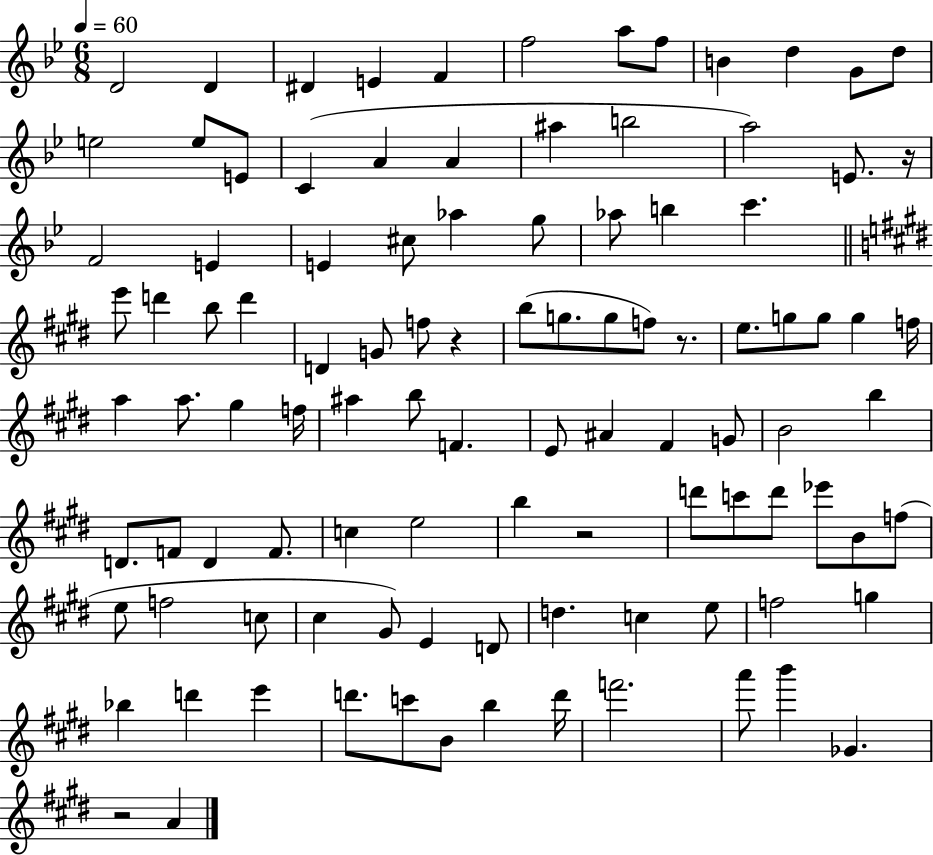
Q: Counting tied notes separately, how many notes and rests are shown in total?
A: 103